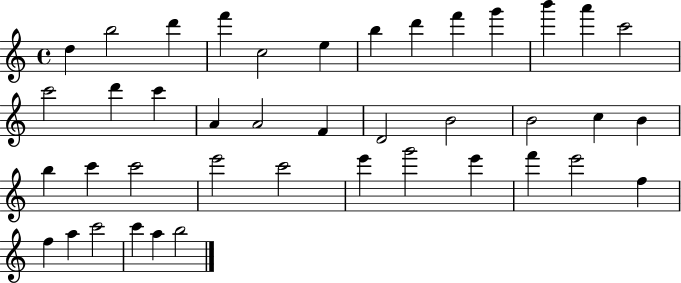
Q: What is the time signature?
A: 4/4